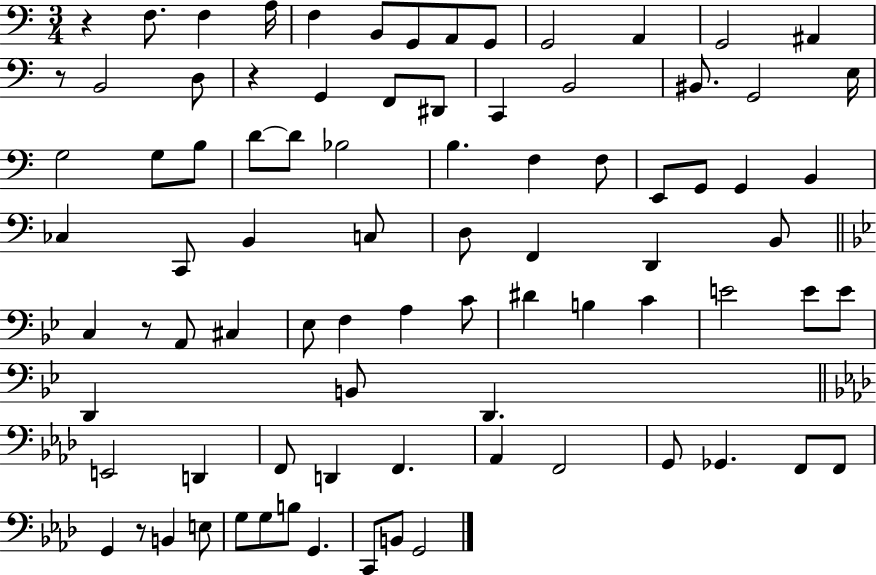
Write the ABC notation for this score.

X:1
T:
M:3/4
L:1/8
K:C clef=bass
z2 F,3/2 F,2 A,/2 | F,2 B,, G,, A,, G,, | G,,4 A,,2 | G,,4 ^A,,2 |
z B,,4 D, | z2 G,,2 F,, ^D,, | C,,2 B,,4 | ^B,,3/2 G,,4 E,/2 |
G,4 G, B, | D- D _B,4 | B,3 F,2 F, | E,, G,, G,,2 B,,2 |
_C,2 =C,, B,,2 =C, | D, F,,2 D,,2 B,, ||
K:Gm clef=bass
C,2 z A,, ^C,2 | E, F,2 A,2 C | ^D2 =B,2 C2 | =E4 =E =E |
D,,2 =B,, D,,3 ||
K:Fm clef=bass
=E,,4 =D,,2 | F,, =D,,2 F,,3 | A,,2 F,,4 | G,, _G,,3 F,, F,, |
G,,2 z =B,,2 =E, | G, G, =B, G,,3 | C,, =B,, G,,4 |]